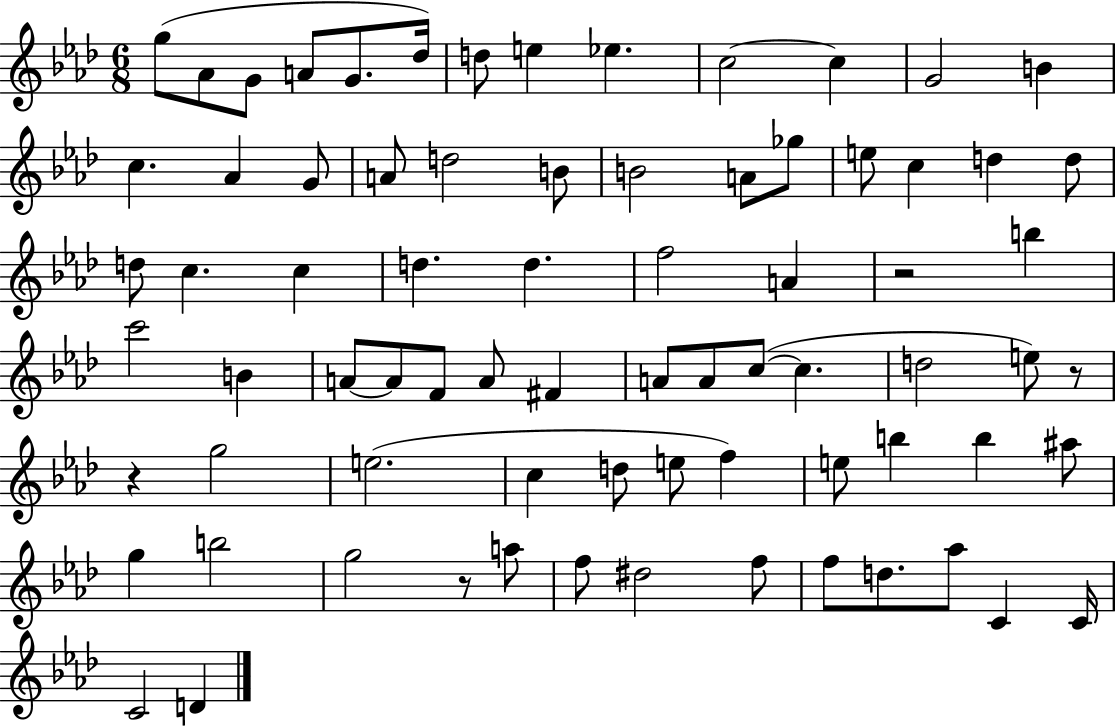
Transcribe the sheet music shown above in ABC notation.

X:1
T:
M:6/8
L:1/8
K:Ab
(g A G =A G3/2 d/2) | =d =e2 _e3 | c4- c2 | G4 =B2 |
c3 A2 G | =A =d4 =B | =B4 =A _g | =e c2 =d2 =d |
=d c3 c2 | =d3 =d3 | f4 =A2 | z4 =b2 |
c'4 =B2 | =A- =A F =A ^F2 | =A =A (c- c3 | =d4 =e) z |
z2 g4 | (=e6 | c2 =d =e f2) | =e =b2 =b2 ^a |
g2 =b4 | g4 z =a | f ^d4 f | f =d3/2 a C2 C/2 |
C4 =D2 |]